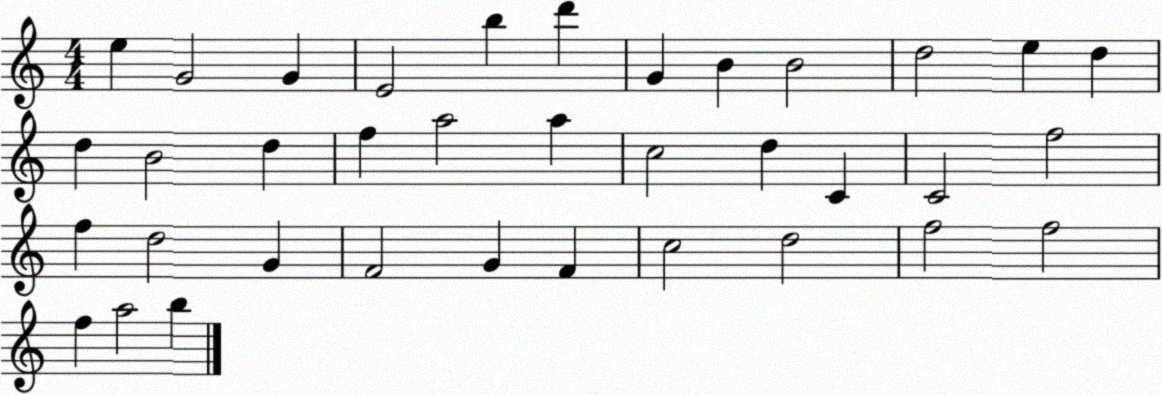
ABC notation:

X:1
T:
M:4/4
L:1/8
K:C
e2 G4 G2 | E4 b2 d'2 | G2 B2 B4 | d4 e2 d2 |
d2 B4 d2 | f2 a4 a2 | c4 d2 C2 | C4 f4 |
f2 d4 G2 | F4 G2 F2 | c4 d4 | f4 f4 |
f2 a4 b2 |]